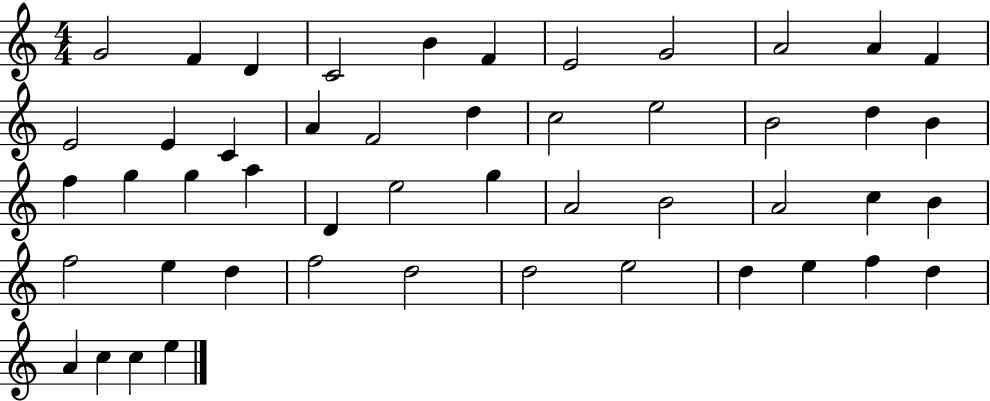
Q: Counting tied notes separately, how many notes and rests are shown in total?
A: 49